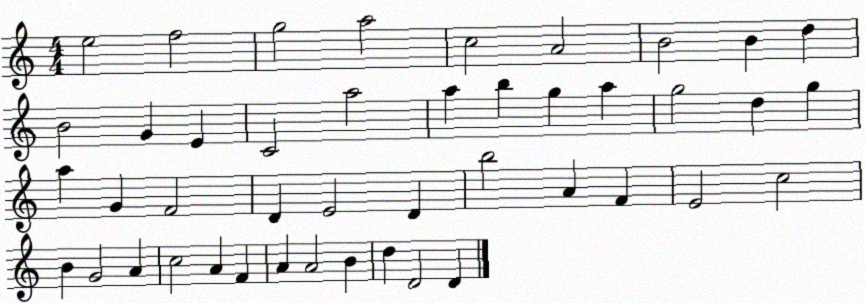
X:1
T:
M:4/4
L:1/8
K:C
e4 f4 | g4 a4 | c4 A4 | B4 B2 d2 |
B4 G2 E2 | C4 a4 | a2 b2 g2 a2 | g4 d2 g2 |
a2 G2 F4 | D2 E4 D2 | b4 A2 F2 | E4 c4 |
B2 G4 A2 | c4 A2 F2 | A2 A4 B2 | d2 D4 D2 |]